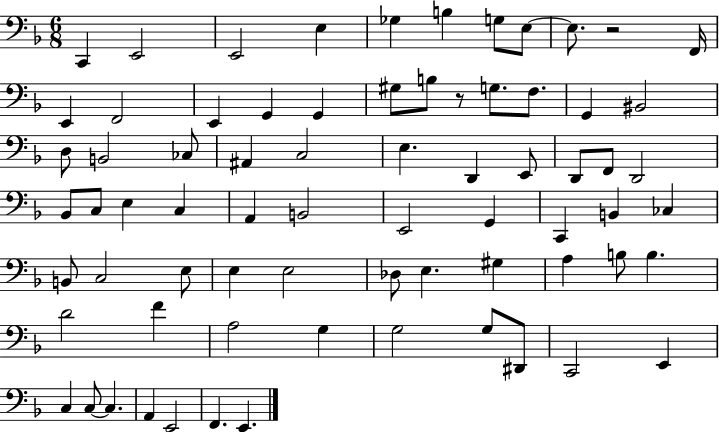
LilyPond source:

{
  \clef bass
  \numericTimeSignature
  \time 6/8
  \key f \major
  c,4 e,2 | e,2 e4 | ges4 b4 g8 e8~ | e8. r2 f,16 | \break e,4 f,2 | e,4 g,4 g,4 | gis8 b8 r8 g8. f8. | g,4 bis,2 | \break d8 b,2 ces8 | ais,4 c2 | e4. d,4 e,8 | d,8 f,8 d,2 | \break bes,8 c8 e4 c4 | a,4 b,2 | e,2 g,4 | c,4 b,4 ces4 | \break b,8 c2 e8 | e4 e2 | des8 e4. gis4 | a4 b8 b4. | \break d'2 f'4 | a2 g4 | g2 g8 dis,8 | c,2 e,4 | \break c4 c8~ c4. | a,4 e,2 | f,4. e,4. | \bar "|."
}